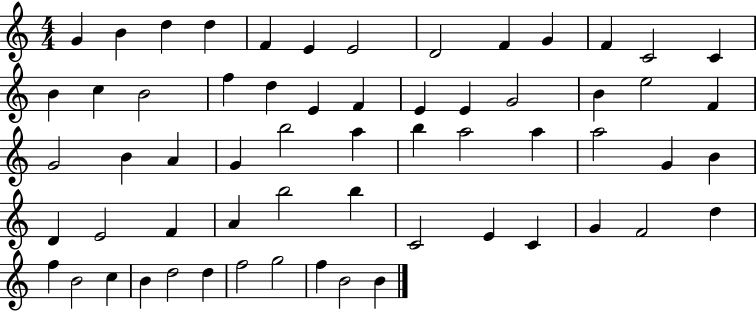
{
  \clef treble
  \numericTimeSignature
  \time 4/4
  \key c \major
  g'4 b'4 d''4 d''4 | f'4 e'4 e'2 | d'2 f'4 g'4 | f'4 c'2 c'4 | \break b'4 c''4 b'2 | f''4 d''4 e'4 f'4 | e'4 e'4 g'2 | b'4 e''2 f'4 | \break g'2 b'4 a'4 | g'4 b''2 a''4 | b''4 a''2 a''4 | a''2 g'4 b'4 | \break d'4 e'2 f'4 | a'4 b''2 b''4 | c'2 e'4 c'4 | g'4 f'2 d''4 | \break f''4 b'2 c''4 | b'4 d''2 d''4 | f''2 g''2 | f''4 b'2 b'4 | \break \bar "|."
}